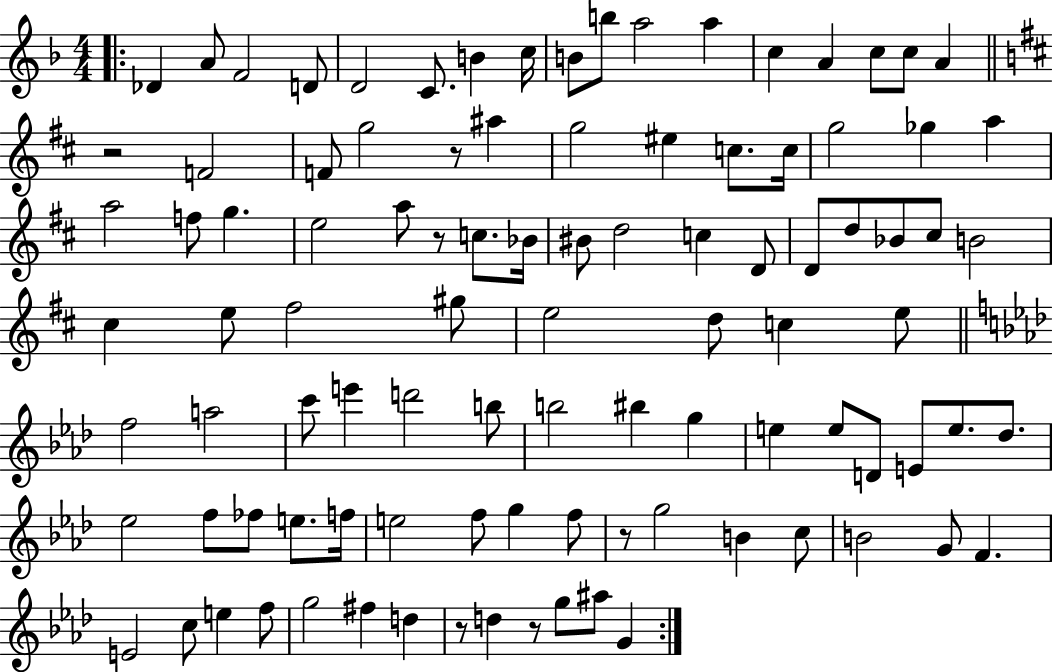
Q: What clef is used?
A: treble